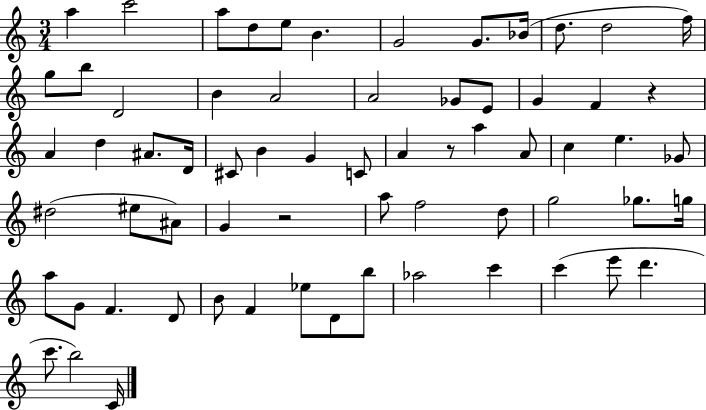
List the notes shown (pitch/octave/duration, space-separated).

A5/q C6/h A5/e D5/e E5/e B4/q. G4/h G4/e. Bb4/s D5/e. D5/h F5/s G5/e B5/e D4/h B4/q A4/h A4/h Gb4/e E4/e G4/q F4/q R/q A4/q D5/q A#4/e. D4/s C#4/e B4/q G4/q C4/e A4/q R/e A5/q A4/e C5/q E5/q. Gb4/e D#5/h E#5/e A#4/e G4/q R/h A5/e F5/h D5/e G5/h Gb5/e. G5/s A5/e G4/e F4/q. D4/e B4/e F4/q Eb5/e D4/e B5/e Ab5/h C6/q C6/q E6/e D6/q. C6/e. B5/h C4/s